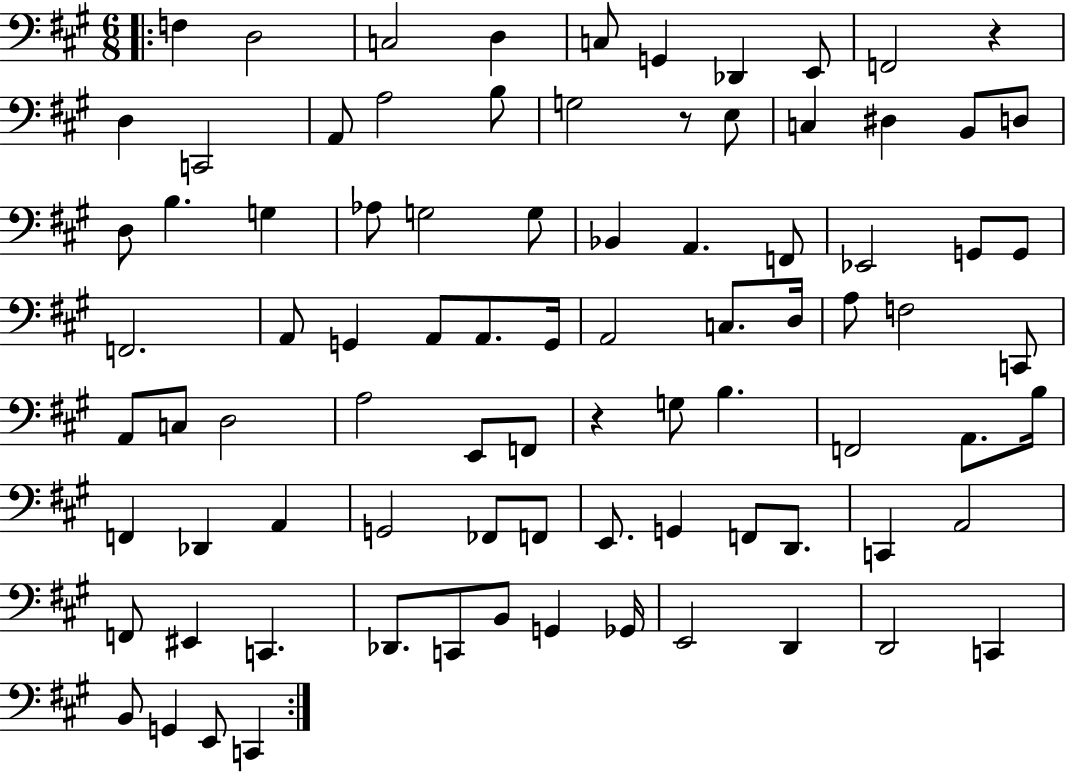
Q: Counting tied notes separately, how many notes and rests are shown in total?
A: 86